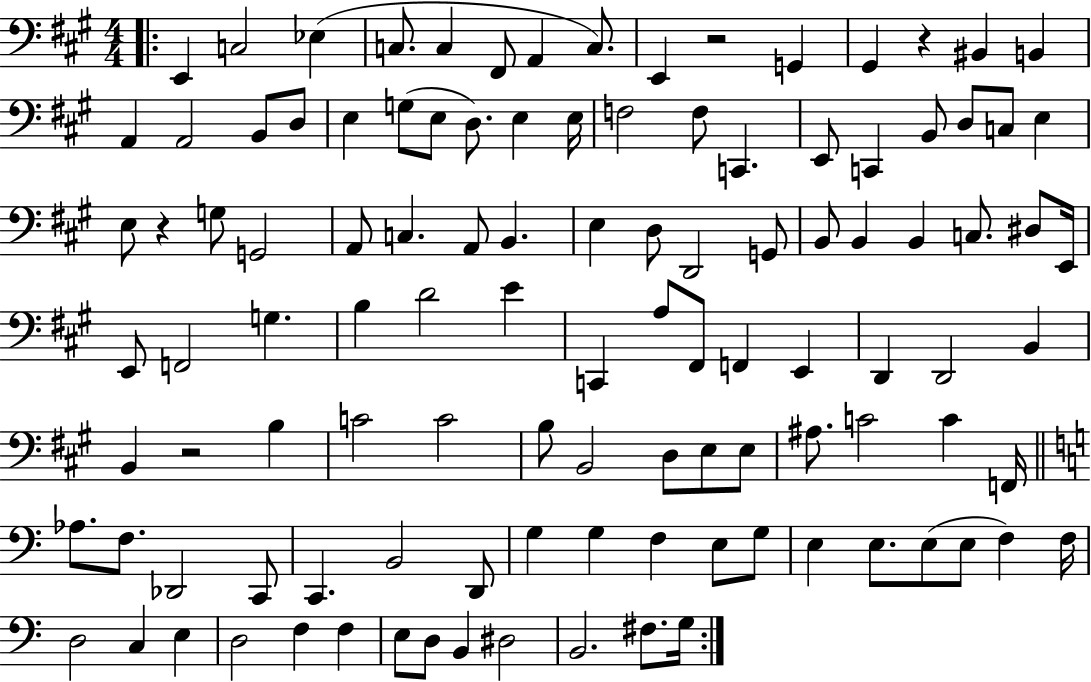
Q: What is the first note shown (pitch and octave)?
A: E2